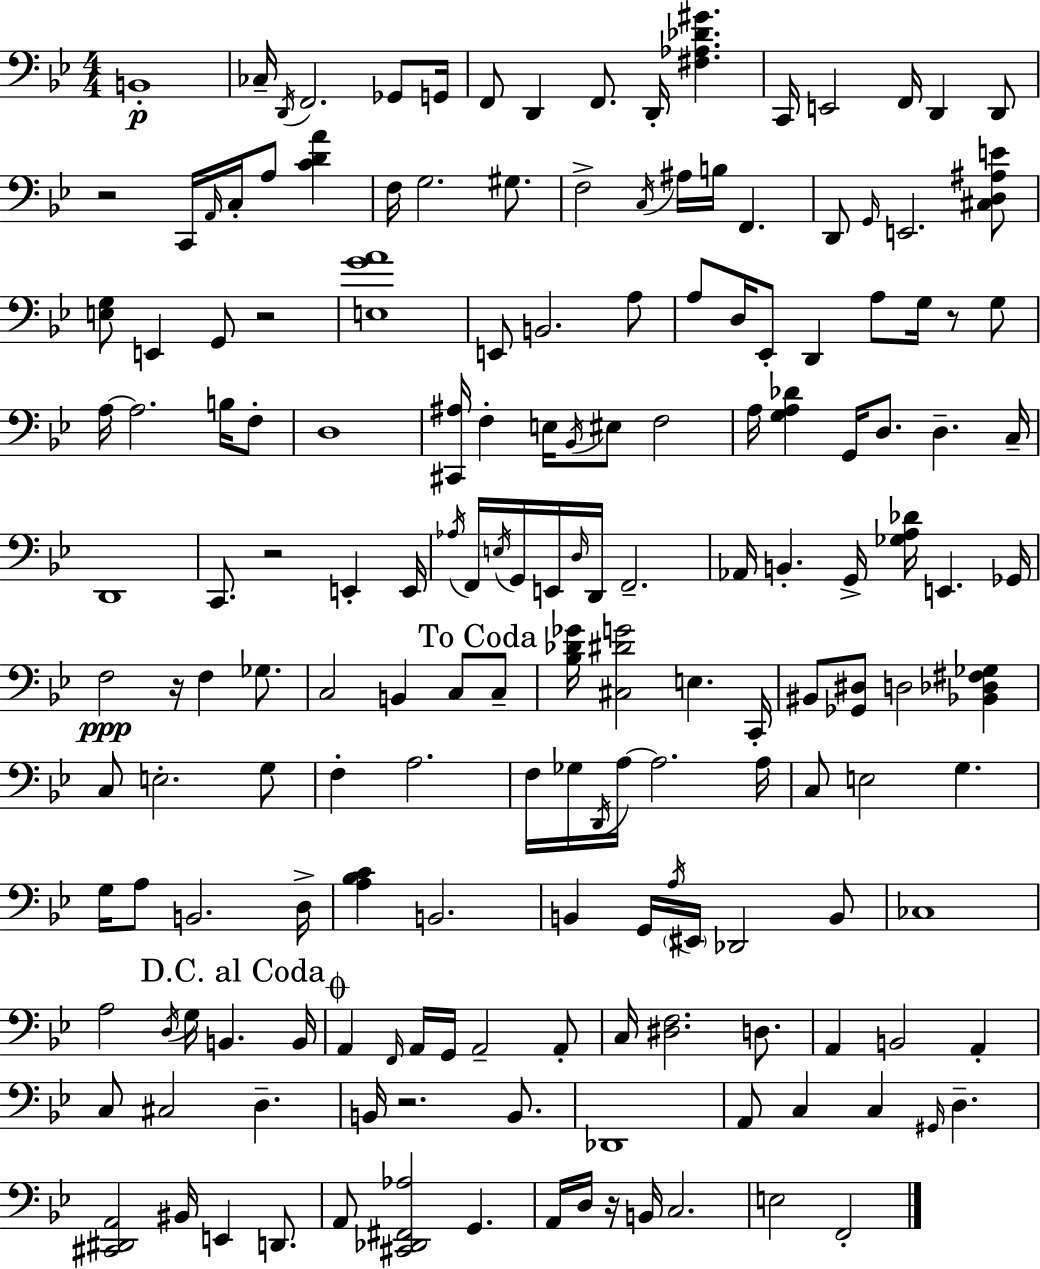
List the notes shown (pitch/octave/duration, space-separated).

B2/w Cb3/s {D2/s} F2/h. Gb2/e G2/s F2/e D2/q F2/e. D2/s [F#3,Ab3,Db4,G#4]/q. C2/s E2/h F2/s D2/q D2/e R/h C2/s {A2/s} C3/s A3/e [C4,D4,A4]/q F3/s G3/h. G#3/e. F3/h {C3/s} A#3/s B3/s F2/q. D2/e {G2/s} E2/h. [C#3,D3,A#3,E4]/e [E3,G3]/e E2/q G2/e R/h [E3,G4,A4]/w E2/e B2/h. A3/e A3/e D3/s Eb2/e D2/q A3/e G3/s R/e G3/e A3/s A3/h. B3/s F3/e D3/w [C#2,A#3]/s F3/q E3/s {Bb2/s} E#3/e F3/h A3/s [G3,A3,Db4]/q G2/s D3/e. D3/q. C3/s D2/w C2/e. R/h E2/q E2/s {Ab3/s} F2/s {E3/s} G2/s E2/s {D3/s} D2/s F2/h. Ab2/s B2/q. G2/s [Gb3,A3,Db4]/s E2/q. Gb2/s F3/h R/s F3/q Gb3/e. C3/h B2/q C3/e C3/e [Bb3,Db4,Gb4]/s [C#3,D#4,G4]/h E3/q. C2/s B#2/e [Gb2,D#3]/e D3/h [Bb2,Db3,F#3,Gb3]/q C3/e E3/h. G3/e F3/q A3/h. F3/s Gb3/s {D2/s} A3/s A3/h. A3/s C3/e E3/h G3/q. G3/s A3/e B2/h. D3/s [A3,Bb3,C4]/q B2/h. B2/q G2/s {A3/s} E#2/s Db2/h B2/e Cb3/w A3/h {D3/s} G3/s B2/q. B2/s A2/q {F2/s} A2/s G2/s A2/h A2/e C3/s [D#3,F3]/h. D3/e. A2/q B2/h A2/q C3/e C#3/h D3/q. B2/s R/h. B2/e. Db2/w A2/e C3/q C3/q {G#2/s} D3/q. [C#2,D#2,A2]/h B#2/s E2/q D2/e. A2/e [C#2,Db2,F#2,Ab3]/h G2/q. A2/s D3/s R/s B2/s C3/h. E3/h F2/h